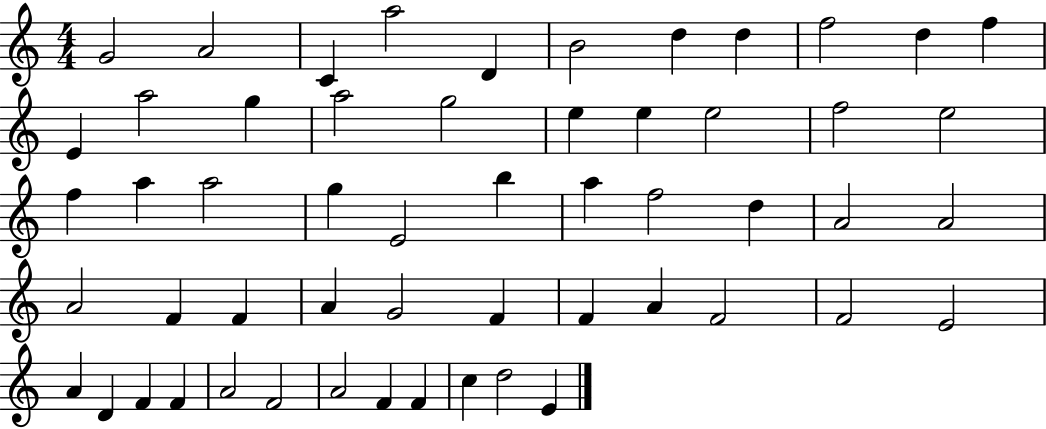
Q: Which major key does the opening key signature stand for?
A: C major